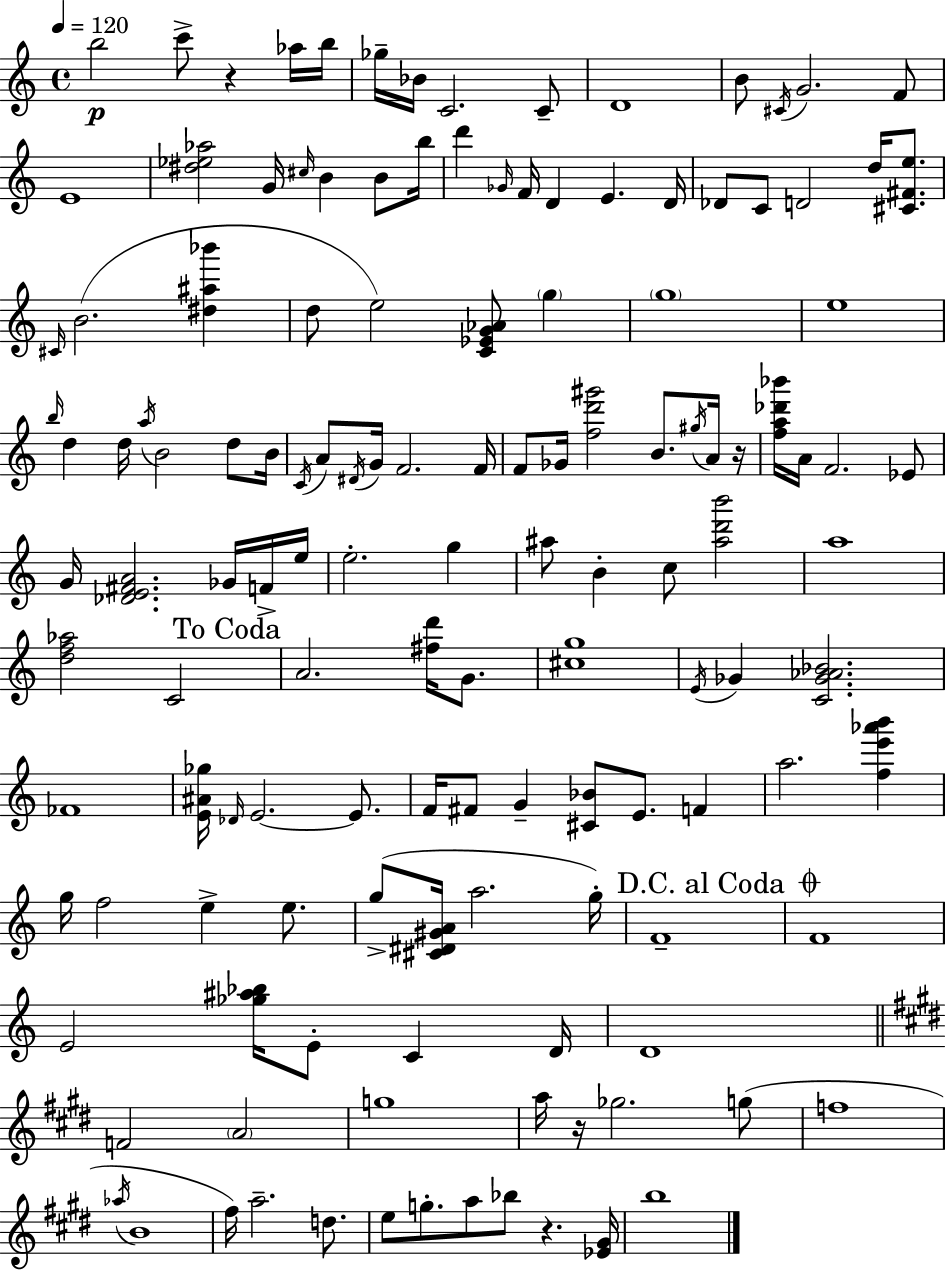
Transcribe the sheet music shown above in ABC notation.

X:1
T:
M:C
L:1/8
Q:1/4=120
K:Am
!p!b4 !accent!c' z2 _a/2 b/2 | !tenuto!_g/2 _B/2 C6 !tenuto!C | D8 | B {/^C/2} G6 F |
E8 | [^d_e_a]4 G/2 {^c/2} B2 B b/2 | d'2 {_G/2} F/2 D2 E3 D/2 | _D C =D4 =d/2 [^C^Fe]3/2 |
{^C/2} (B6 [^d^a_b']2 | d e4) [C_EG_A] g2 | g8 | e8 |
{b/2} d2 d/2 {/a/2} B4 d B/2 | {/C/2} A {/^D/2} G/2 F6 F/2 | F _G/2 [fd'^g']4 B3/2 {/^g/2} A/2 z/2 | [fa_d'_b']/2 A/2 F6 _E |
G/2 [_DE^FA]6 _G/2 !accent!=F/2 e/2 | .e6 g2 | ^a .B2 c [^ad'b']4 | a8 |
[df_a]4 C4 "^To Coda"| A6 [^fd']/2 G3/2 | [^cg]8 | {/E/2} _G2 [C_G_A_B]6 |
_F8 | [E^A_g]/2 {_D/2} E6- E3/2 | F/2 ^F !tenuto!G2 [^C_B] E3/2 =F2 | a6 [fe'_a'b']2 |
g/2 f4 !accent!e2 e3/2 | (!accent!g [^C^D^GA]/2 a6 .=g/2) | !tenuto!F8 "^D.C. al Coda"| !coda!F8 |
E4 [_g^a_b]/2 .E C2 D/2 | D8 ||
K:E
=F4 A4 | =g8 | a/2 z/2 _g6 (=g | =f8 |
{/_a/2} B8 | f/2) !tenuto!a6 =d3/2 | e .=g3/2 a _b z3 [_E^G]/2 | b8 |]